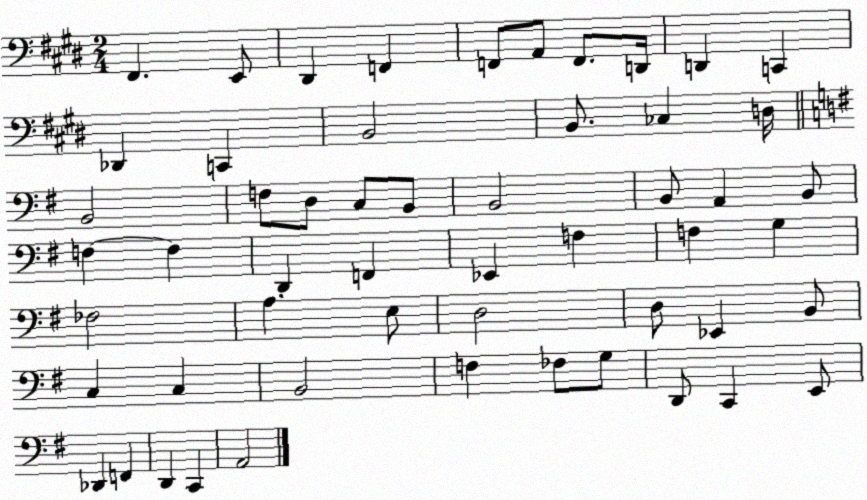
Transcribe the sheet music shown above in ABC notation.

X:1
T:
M:2/4
L:1/8
K:E clef=bass
F,,3 E,, | D,,2 =F,,2 | =F,, A,, =F,,3/2 =D,,/2 | =D,,2 =C,,2 |
_D,,2 =C,,2 | B,,4 | B,,3/2 _C,2 =D,/2 ||
K:Em clef=bass
B,,4 | =F, D, C, B,, | B,,4 | B,, A,,2 B,, |
=F,2- =F,2 | D,,2 =F,,2 | _E,,2 =F,2 | =F,2 G,2 |
_F,4 | A,3 E, | D,4 | D, _E,,2 B,, |
C,2 C,2 | B,,4 | =F,2 _F, G, | D,, C,,2 E,, |
_D,,2 =F,,2 | D,,2 C,,2 | A,,4 |]